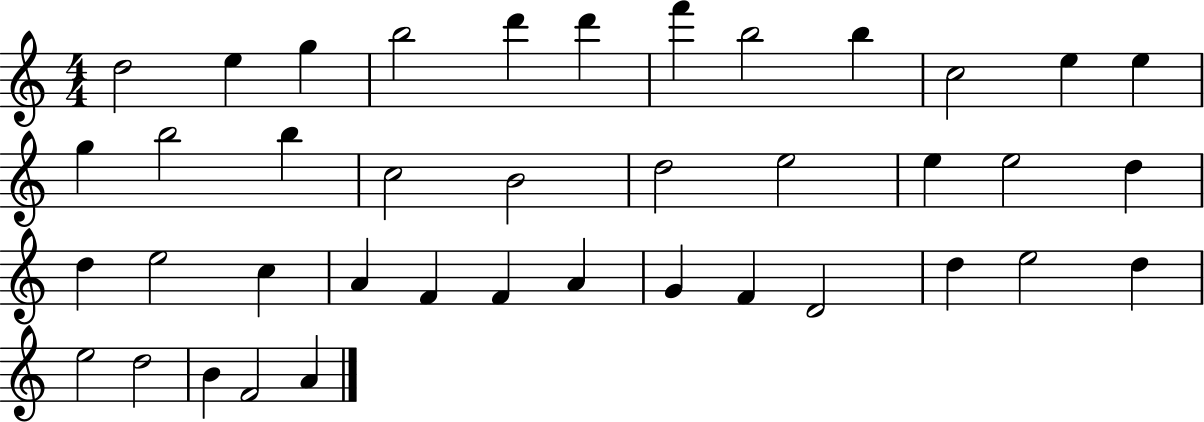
X:1
T:
M:4/4
L:1/8
K:C
d4 e2 g2 | b4 d'2 d'2 | f'2 b4 b2 | c4 e2 e2 |
g2 b4 b2 | c4 B4 | d4 e4 | e2 e4 d2 |
d2 e4 c2 | A2 F2 F2 A2 | G2 F2 D4 | d2 e4 d2 |
e4 d4 | B2 F4 A2 |]